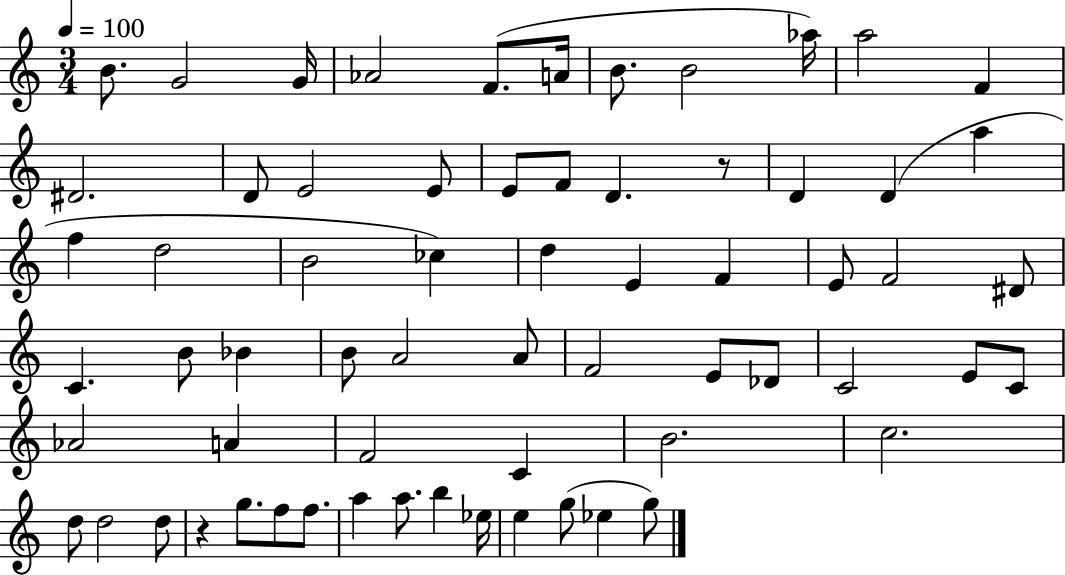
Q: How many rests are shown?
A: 2